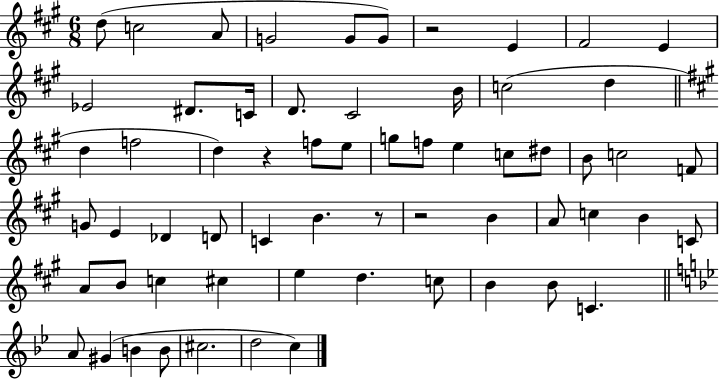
X:1
T:
M:6/8
L:1/8
K:A
(d =c4 A | =G4 =G =G) | z4 E2 | F4 E2 |
_E4 ^D3/2 =C/2 | D3/2 C4 B/2 | (=c4 d2 ||
K:A
d2 =f4 | d2) z2 =f e | =g =f e2 =c ^d | B =c4 =F |
=G E2 _D2 =D | =C2 B3 z | z4 B2 | A =c2 B2 =C |
A B =c2 ^c2 | e2 d3 =c | B2 B =C3 ||
K:Bb
A (^G2 =B2 =B | ^c6 | d4 c2) |]